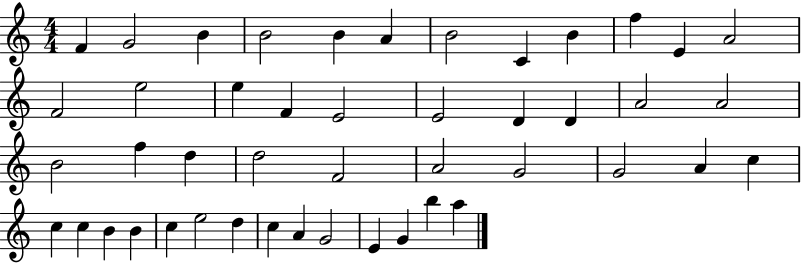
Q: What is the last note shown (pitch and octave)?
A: A5